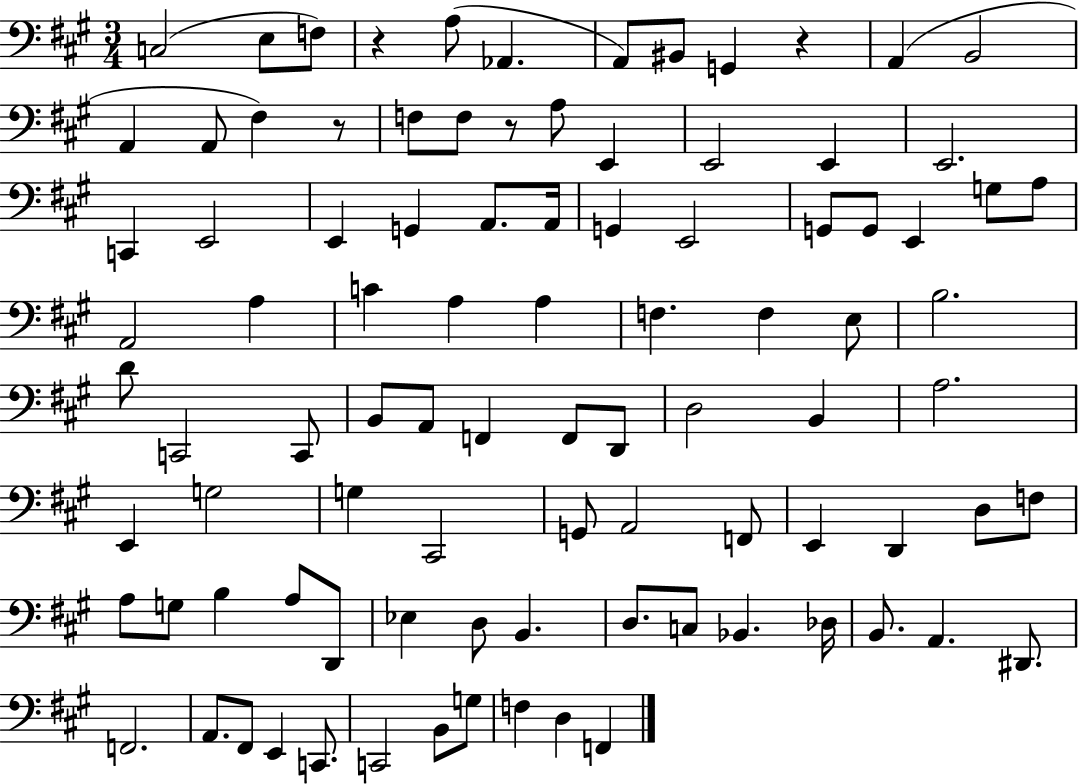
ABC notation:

X:1
T:
M:3/4
L:1/8
K:A clef=bass
(=C,4 E, =F,) | z2 (A, _A,,3 | A,,) ^B,, =G,,2 z2 | (A,,2 B,,4 |
A,,2 A,, F,2) z | =F, =F, z A, E,,2 | E,,4 E,,2 | E,,6 |
=C,,2 E,,4 | E,,2 =G,,2 A,,3/2 A,,/2 | =G,,2 E,,4 | =G,, =G,, E,,2 =G, A, |
A,,4 A,2 | =C2 A,2 A,2 | =F,3 =F,2 E, | B,6 |
D =C,,4 =C,, | B,, A,, =F,,2 =F,, D,, | D,4 B,,2 | A,6 |
E,,2 =G,4 | =G,2 C,,4 | =G,, A,,4 =F,, | E,,2 D,,2 D, =F, |
A, =G, B,2 A, D,, | _E,2 D, B,,3 | D,3/2 =C, _B,,3 _D,/2 | B,,3/2 A,,3 ^D,,3/2 |
=F,,6 | A,,3/2 F,, E,,2 =C,,3/2 | =C,,4 B,, =G, | =F,2 D,2 =F,,2 |]